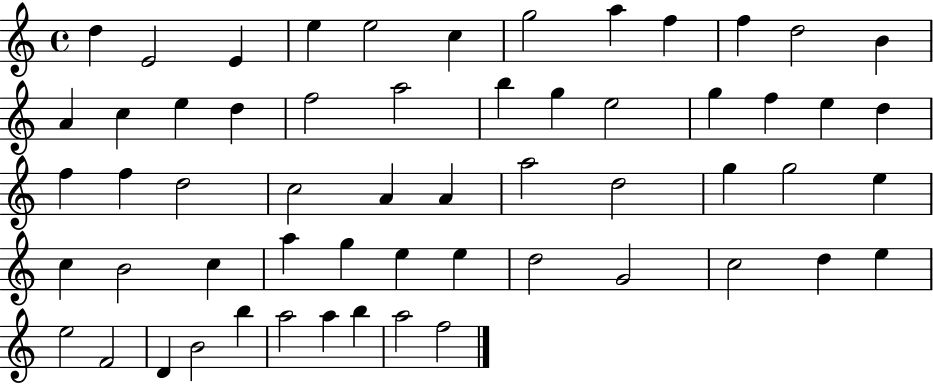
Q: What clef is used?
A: treble